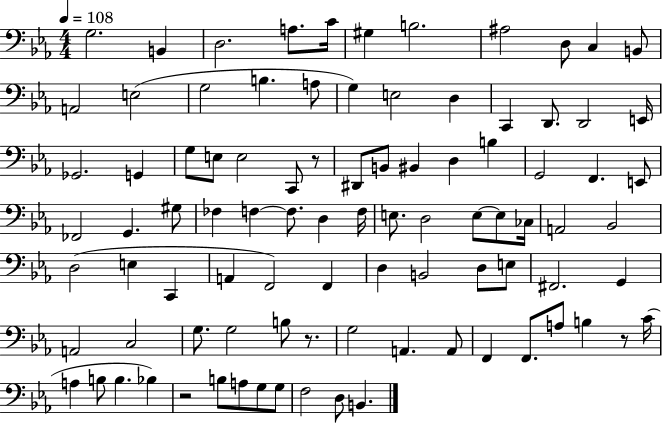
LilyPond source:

{
  \clef bass
  \numericTimeSignature
  \time 4/4
  \key ees \major
  \tempo 4 = 108
  g2. b,4 | d2. a8. c'16 | gis4 b2. | ais2 d8 c4 b,8 | \break a,2 e2( | g2 b4. a8 | g4) e2 d4 | c,4 d,8. d,2 e,16 | \break ges,2. g,4 | g8 e8 e2 c,8 r8 | dis,8 b,8 bis,4 d4 b4 | g,2 f,4. e,8 | \break fes,2 g,4. gis8 | fes4 f4~ f8. d4 f16 | e8. d2 e8~ e8 ces16 | a,2 bes,2 | \break d2( e4 c,4 | a,4 f,2) f,4 | d4 b,2 d8 e8 | fis,2. g,4 | \break a,2 c2 | g8. g2 b8 r8. | g2 a,4. a,8 | f,4 f,8. a8 b4 r8 c'16( | \break a4 b8 b4. bes4) | r2 b8 a8 g8 g8 | f2 d8 b,4. | \bar "|."
}